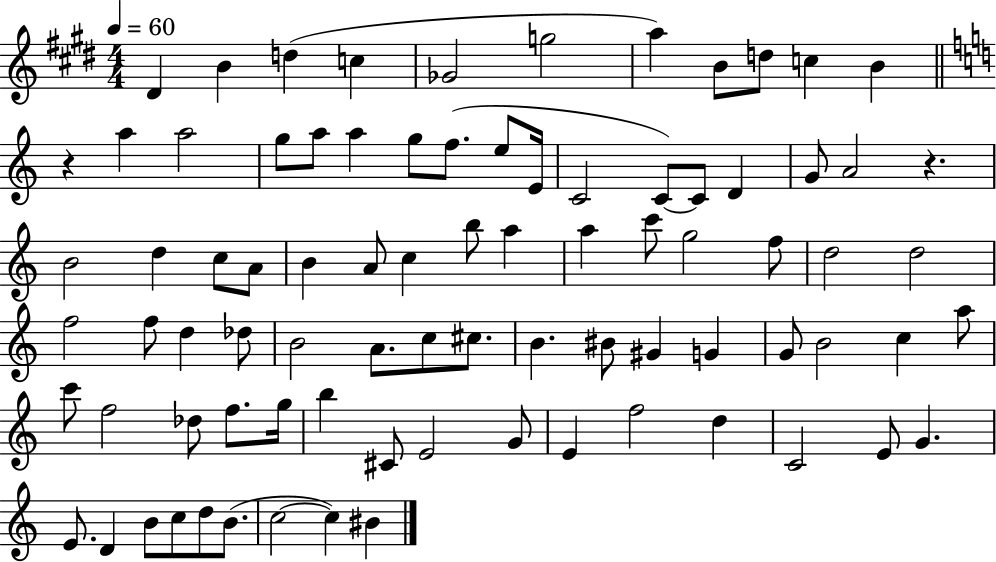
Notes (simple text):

D#4/q B4/q D5/q C5/q Gb4/h G5/h A5/q B4/e D5/e C5/q B4/q R/q A5/q A5/h G5/e A5/e A5/q G5/e F5/e. E5/e E4/s C4/h C4/e C4/e D4/q G4/e A4/h R/q. B4/h D5/q C5/e A4/e B4/q A4/e C5/q B5/e A5/q A5/q C6/e G5/h F5/e D5/h D5/h F5/h F5/e D5/q Db5/e B4/h A4/e. C5/e C#5/e. B4/q. B#4/e G#4/q G4/q G4/e B4/h C5/q A5/e C6/e F5/h Db5/e F5/e. G5/s B5/q C#4/e E4/h G4/e E4/q F5/h D5/q C4/h E4/e G4/q. E4/e. D4/q B4/e C5/e D5/e B4/e. C5/h C5/q B#4/q